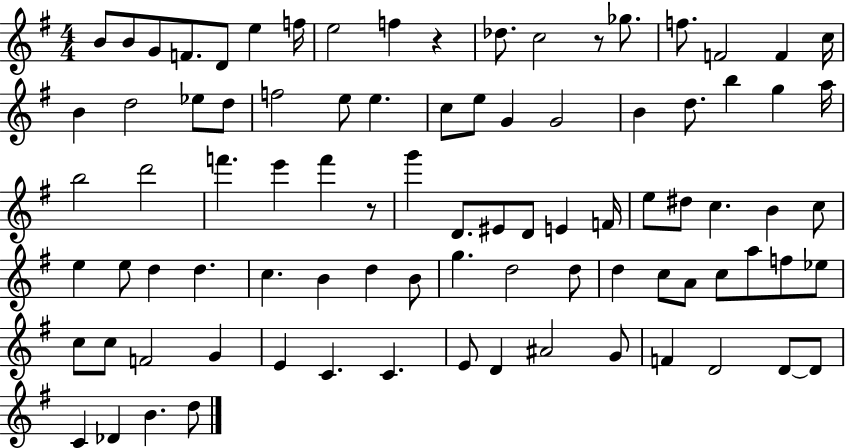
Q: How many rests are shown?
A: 3